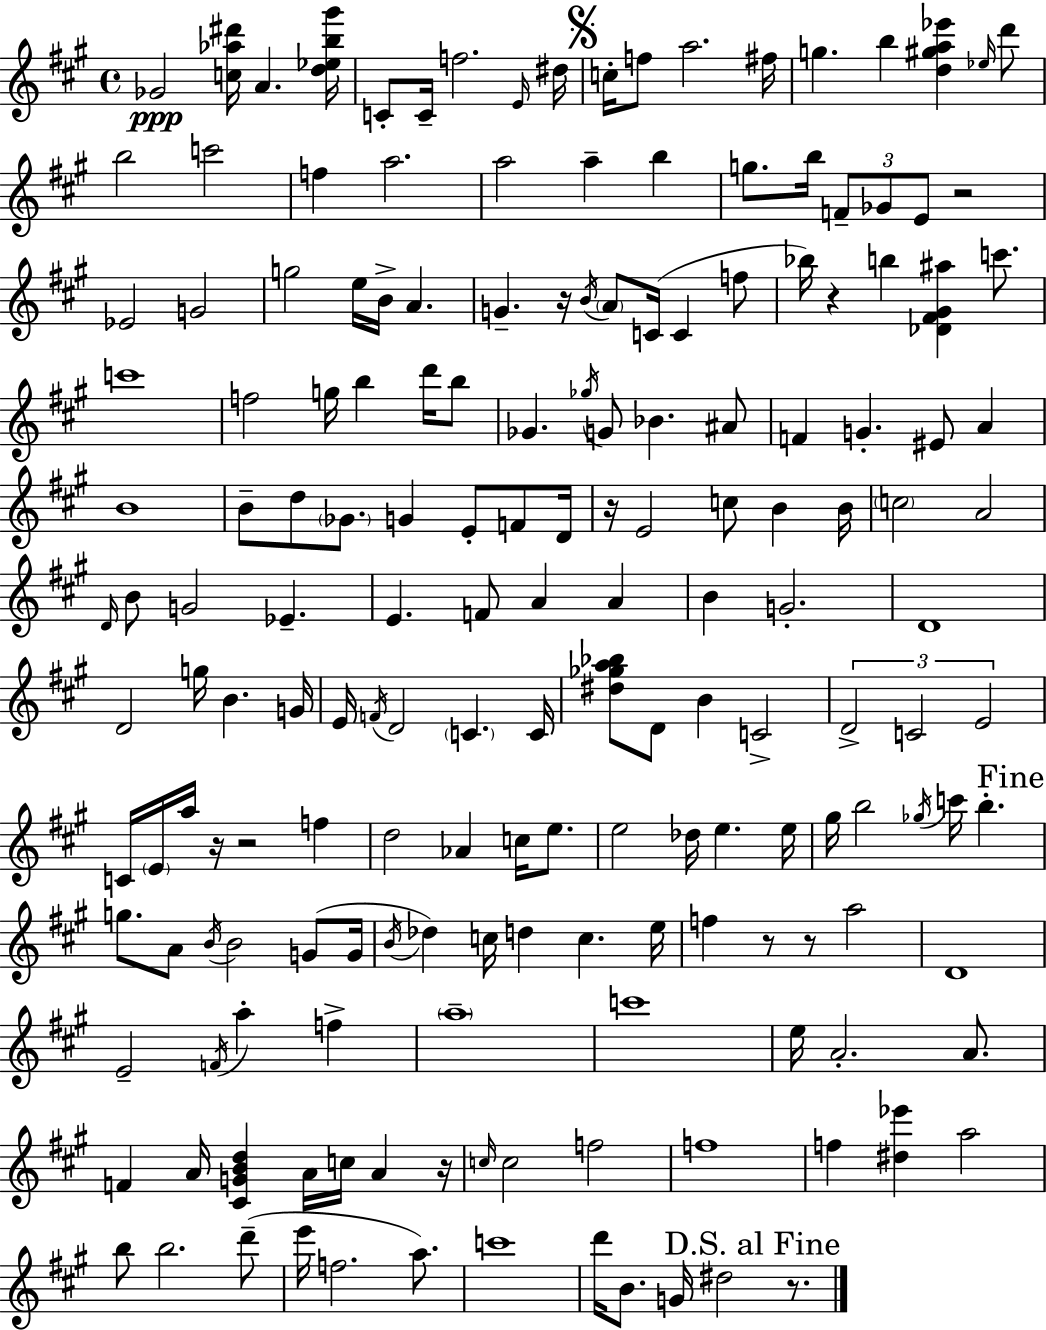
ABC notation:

X:1
T:
M:C
L:1/8
K:A
!ppp!_G4 [=c_a^d']/2 =A3 [=d_eb^g']/2 | .=C !tenuto!=C/2 =f6 {E/2} ^d/2 !segno!| .=c/2 =f a6 ^f/2 | =g3 b2 [d^ga_e']2 {_e/2} d' |
b4 =c'4 | =f2 a6 | a4 !tenuto!a2 b2 | =g3/2 b/2 (3!tenuto!=F _G E z4 |
_E4 =G4 | =g4 e/2 !accent!B/2 A3 | !tenuto!=G3 z/2 {/B/2} A (=C/2 =C2 =f | _b/2) z2 =b2 [_DFG^a]2 =c'3/2 |
=c'8 | =f4 =g/2 b2 d'/2 b | _G3 {/_g/2} =G _B3 ^A | =F2 .=G3 ^E A2 |
B8 | !tenuto!B d _G3/2 =G2 .E =F D/2 | z/2 E4 =c B2 B/2 | =c4 A4 |
{D/2} B =G4 !tenuto!_E3 | E3 =F A2 A2 | B2 .=G6 | D8 |
D4 =g/2 B3 =G/2 | E/2 {/=F/2} D4 =C3 =C/2 | [^d_ga_b] =D =B2 !accent!=C4 | (3!accent!D4 =C4 E4 |
=C/2 E/2 a/2 z/2 z4 =f2 | d4 _A2 =c/2 e3/2 | e4 _d/2 e3 e/2 | g/2 b4 {/_g/2} =c'/2 .b3 "^Fine"|
=g3/2 A {/B/2} B4 (=G =G/2 | {/B/2} _d2) =c/2 =d2 =c3 e/2 | =f2 z z a4 | D8 |
!tenuto!E4 {/=F/2} .a2 !accent!=f2 | !tenuto!a8 | =c'8 | e/2 .A6 A3/2 |
=F2 A/2 [C=GBd]2 A/2 =c/2 A2 z/2 | {=c/2} =c4 =f4 | =f8 | =f2 [^d_e']2 a4 |
b b6 (!tenuto!d' | e'/2 =f6 a3/2) | =c'8 | d'/2 B3/2 =G/2 ^d4 z3/2 "^D.S. al Fine"|]